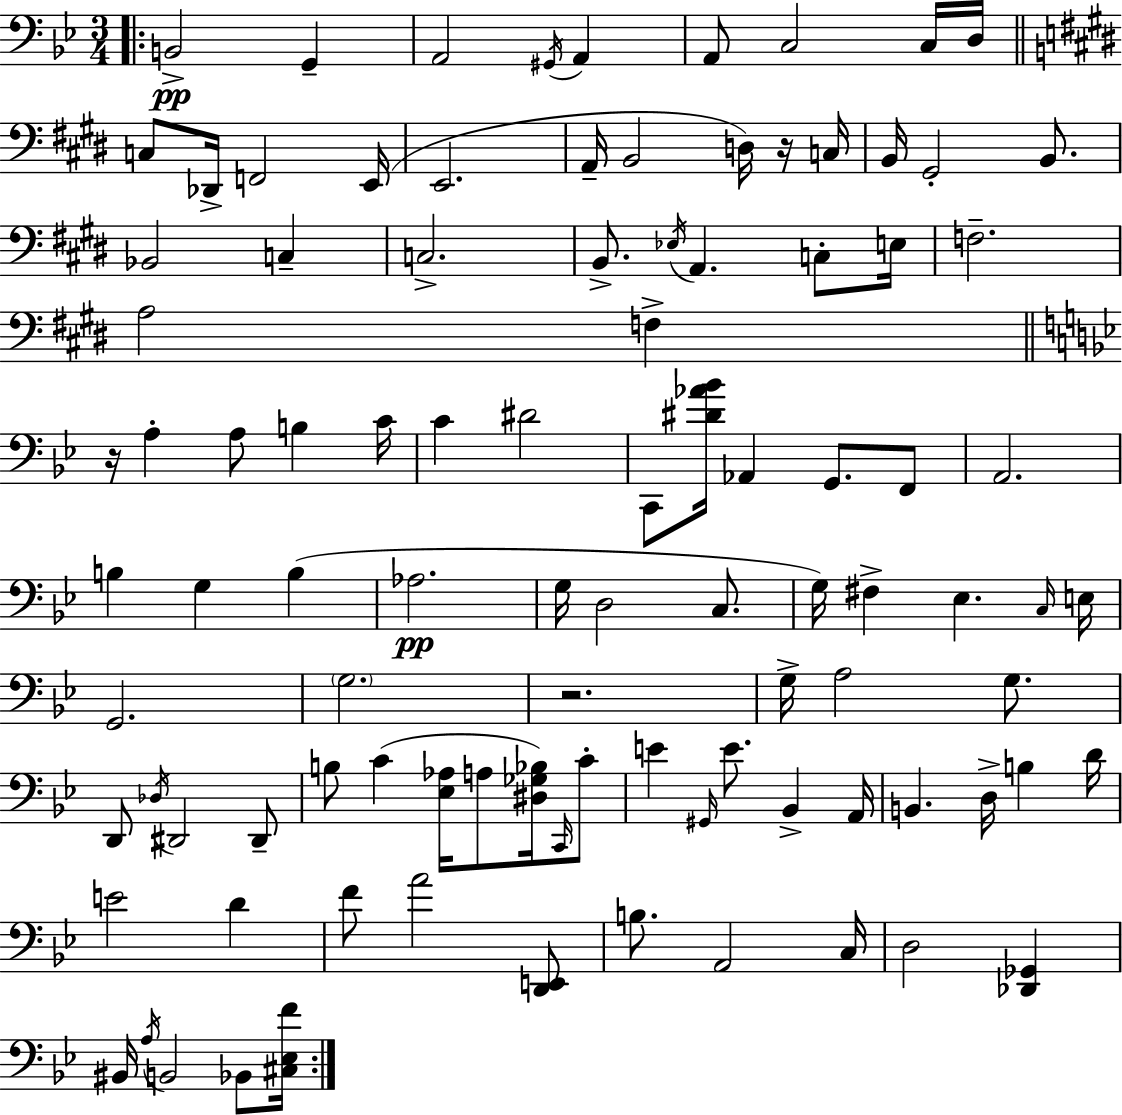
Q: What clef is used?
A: bass